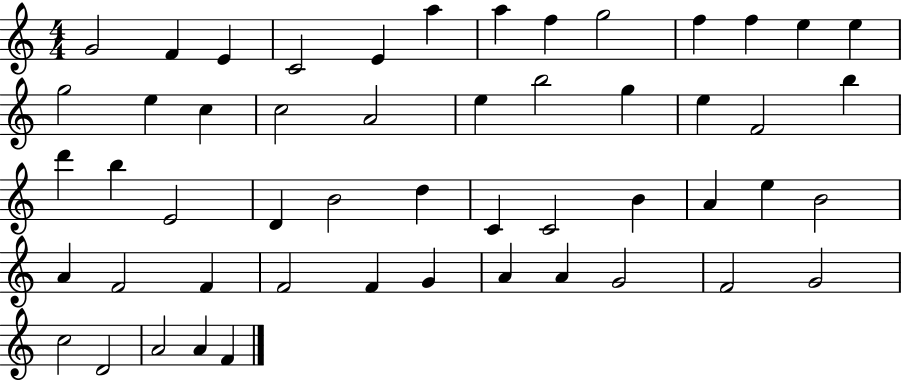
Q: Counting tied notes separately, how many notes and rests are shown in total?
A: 52